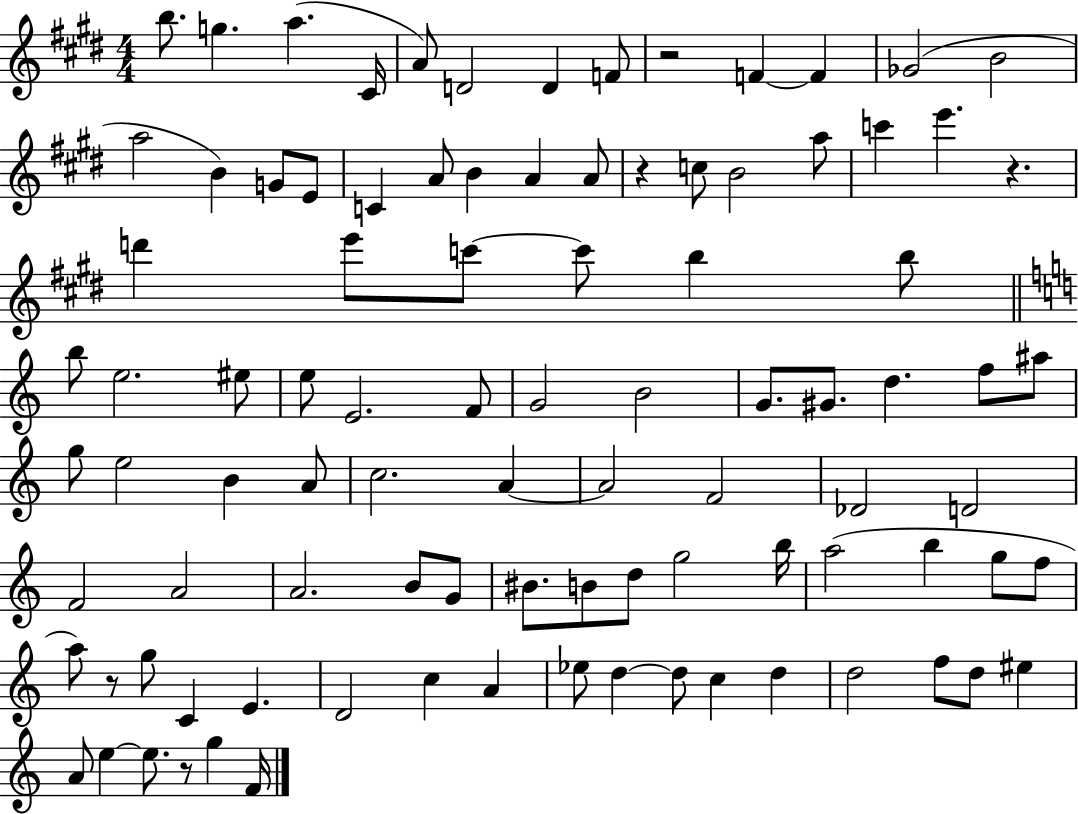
{
  \clef treble
  \numericTimeSignature
  \time 4/4
  \key e \major
  b''8. g''4. a''4.( cis'16 | a'8) d'2 d'4 f'8 | r2 f'4~ f'4 | ges'2( b'2 | \break a''2 b'4) g'8 e'8 | c'4 a'8 b'4 a'4 a'8 | r4 c''8 b'2 a''8 | c'''4 e'''4. r4. | \break d'''4 e'''8 c'''8~ c'''8 b''4 b''8 | \bar "||" \break \key a \minor b''8 e''2. eis''8 | e''8 e'2. f'8 | g'2 b'2 | g'8. gis'8. d''4. f''8 ais''8 | \break g''8 e''2 b'4 a'8 | c''2. a'4~ | a'2 f'2 | des'2 d'2 | \break f'2 a'2 | a'2. b'8 g'8 | bis'8. b'8 d''8 g''2 b''16 | a''2( b''4 g''8 f''8 | \break a''8) r8 g''8 c'4 e'4. | d'2 c''4 a'4 | ees''8 d''4~ d''8 c''4 d''4 | d''2 f''8 d''8 eis''4 | \break a'8 e''4~ e''8. r8 g''4 f'16 | \bar "|."
}